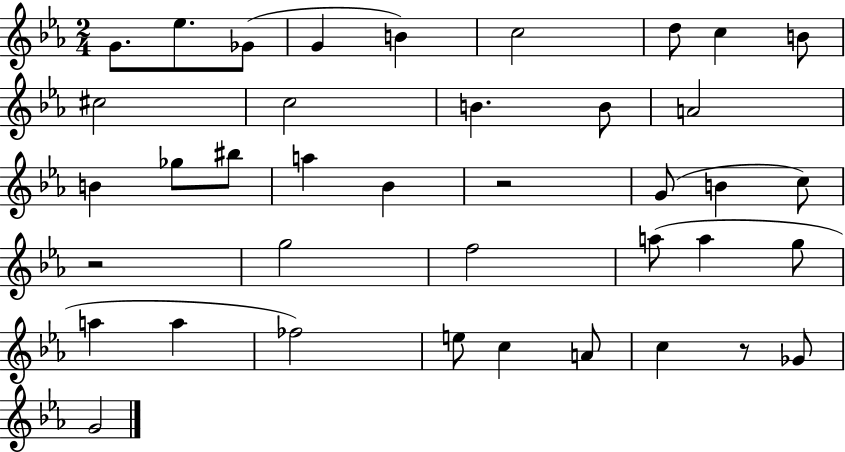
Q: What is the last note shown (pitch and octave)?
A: G4